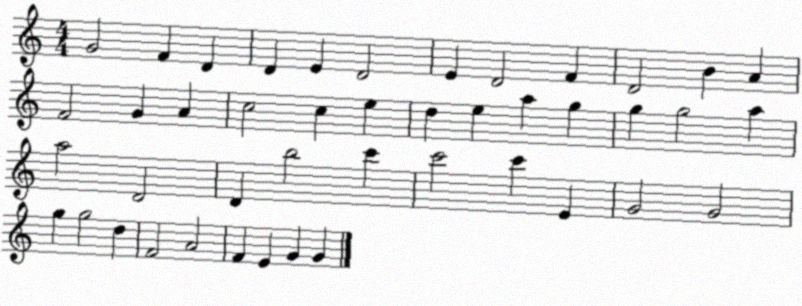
X:1
T:
M:4/4
L:1/8
K:C
G4 F2 D2 | D2 E2 D4 | E2 D4 F2 | D4 B2 A2 |
F4 G2 A2 | c4 c2 e2 | d2 e2 a2 g2 | g2 g4 a2 |
a4 D4 | D2 b4 c'2 | c'4 c'2 E2 | G4 G4 |
g2 g4 d2 | F4 A4 | F2 E2 G2 G2 |]